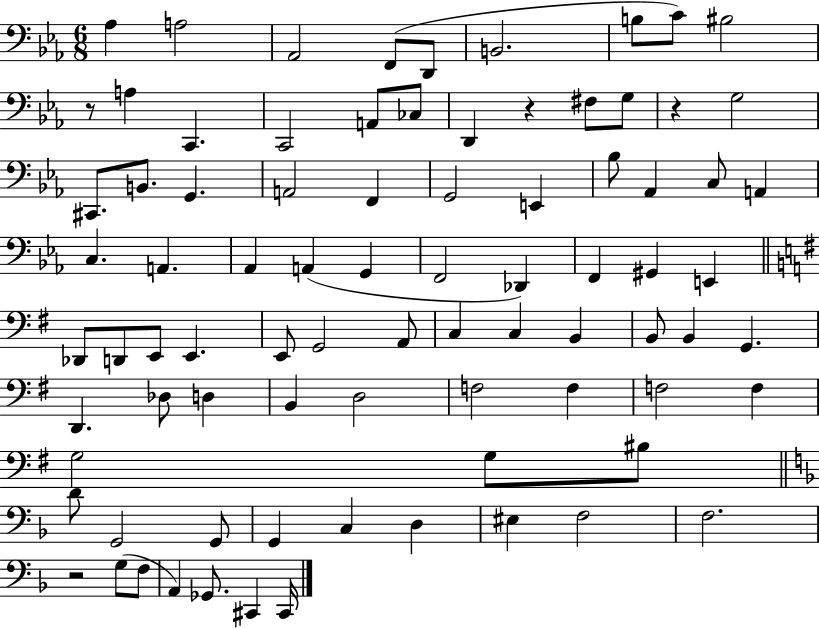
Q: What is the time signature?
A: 6/8